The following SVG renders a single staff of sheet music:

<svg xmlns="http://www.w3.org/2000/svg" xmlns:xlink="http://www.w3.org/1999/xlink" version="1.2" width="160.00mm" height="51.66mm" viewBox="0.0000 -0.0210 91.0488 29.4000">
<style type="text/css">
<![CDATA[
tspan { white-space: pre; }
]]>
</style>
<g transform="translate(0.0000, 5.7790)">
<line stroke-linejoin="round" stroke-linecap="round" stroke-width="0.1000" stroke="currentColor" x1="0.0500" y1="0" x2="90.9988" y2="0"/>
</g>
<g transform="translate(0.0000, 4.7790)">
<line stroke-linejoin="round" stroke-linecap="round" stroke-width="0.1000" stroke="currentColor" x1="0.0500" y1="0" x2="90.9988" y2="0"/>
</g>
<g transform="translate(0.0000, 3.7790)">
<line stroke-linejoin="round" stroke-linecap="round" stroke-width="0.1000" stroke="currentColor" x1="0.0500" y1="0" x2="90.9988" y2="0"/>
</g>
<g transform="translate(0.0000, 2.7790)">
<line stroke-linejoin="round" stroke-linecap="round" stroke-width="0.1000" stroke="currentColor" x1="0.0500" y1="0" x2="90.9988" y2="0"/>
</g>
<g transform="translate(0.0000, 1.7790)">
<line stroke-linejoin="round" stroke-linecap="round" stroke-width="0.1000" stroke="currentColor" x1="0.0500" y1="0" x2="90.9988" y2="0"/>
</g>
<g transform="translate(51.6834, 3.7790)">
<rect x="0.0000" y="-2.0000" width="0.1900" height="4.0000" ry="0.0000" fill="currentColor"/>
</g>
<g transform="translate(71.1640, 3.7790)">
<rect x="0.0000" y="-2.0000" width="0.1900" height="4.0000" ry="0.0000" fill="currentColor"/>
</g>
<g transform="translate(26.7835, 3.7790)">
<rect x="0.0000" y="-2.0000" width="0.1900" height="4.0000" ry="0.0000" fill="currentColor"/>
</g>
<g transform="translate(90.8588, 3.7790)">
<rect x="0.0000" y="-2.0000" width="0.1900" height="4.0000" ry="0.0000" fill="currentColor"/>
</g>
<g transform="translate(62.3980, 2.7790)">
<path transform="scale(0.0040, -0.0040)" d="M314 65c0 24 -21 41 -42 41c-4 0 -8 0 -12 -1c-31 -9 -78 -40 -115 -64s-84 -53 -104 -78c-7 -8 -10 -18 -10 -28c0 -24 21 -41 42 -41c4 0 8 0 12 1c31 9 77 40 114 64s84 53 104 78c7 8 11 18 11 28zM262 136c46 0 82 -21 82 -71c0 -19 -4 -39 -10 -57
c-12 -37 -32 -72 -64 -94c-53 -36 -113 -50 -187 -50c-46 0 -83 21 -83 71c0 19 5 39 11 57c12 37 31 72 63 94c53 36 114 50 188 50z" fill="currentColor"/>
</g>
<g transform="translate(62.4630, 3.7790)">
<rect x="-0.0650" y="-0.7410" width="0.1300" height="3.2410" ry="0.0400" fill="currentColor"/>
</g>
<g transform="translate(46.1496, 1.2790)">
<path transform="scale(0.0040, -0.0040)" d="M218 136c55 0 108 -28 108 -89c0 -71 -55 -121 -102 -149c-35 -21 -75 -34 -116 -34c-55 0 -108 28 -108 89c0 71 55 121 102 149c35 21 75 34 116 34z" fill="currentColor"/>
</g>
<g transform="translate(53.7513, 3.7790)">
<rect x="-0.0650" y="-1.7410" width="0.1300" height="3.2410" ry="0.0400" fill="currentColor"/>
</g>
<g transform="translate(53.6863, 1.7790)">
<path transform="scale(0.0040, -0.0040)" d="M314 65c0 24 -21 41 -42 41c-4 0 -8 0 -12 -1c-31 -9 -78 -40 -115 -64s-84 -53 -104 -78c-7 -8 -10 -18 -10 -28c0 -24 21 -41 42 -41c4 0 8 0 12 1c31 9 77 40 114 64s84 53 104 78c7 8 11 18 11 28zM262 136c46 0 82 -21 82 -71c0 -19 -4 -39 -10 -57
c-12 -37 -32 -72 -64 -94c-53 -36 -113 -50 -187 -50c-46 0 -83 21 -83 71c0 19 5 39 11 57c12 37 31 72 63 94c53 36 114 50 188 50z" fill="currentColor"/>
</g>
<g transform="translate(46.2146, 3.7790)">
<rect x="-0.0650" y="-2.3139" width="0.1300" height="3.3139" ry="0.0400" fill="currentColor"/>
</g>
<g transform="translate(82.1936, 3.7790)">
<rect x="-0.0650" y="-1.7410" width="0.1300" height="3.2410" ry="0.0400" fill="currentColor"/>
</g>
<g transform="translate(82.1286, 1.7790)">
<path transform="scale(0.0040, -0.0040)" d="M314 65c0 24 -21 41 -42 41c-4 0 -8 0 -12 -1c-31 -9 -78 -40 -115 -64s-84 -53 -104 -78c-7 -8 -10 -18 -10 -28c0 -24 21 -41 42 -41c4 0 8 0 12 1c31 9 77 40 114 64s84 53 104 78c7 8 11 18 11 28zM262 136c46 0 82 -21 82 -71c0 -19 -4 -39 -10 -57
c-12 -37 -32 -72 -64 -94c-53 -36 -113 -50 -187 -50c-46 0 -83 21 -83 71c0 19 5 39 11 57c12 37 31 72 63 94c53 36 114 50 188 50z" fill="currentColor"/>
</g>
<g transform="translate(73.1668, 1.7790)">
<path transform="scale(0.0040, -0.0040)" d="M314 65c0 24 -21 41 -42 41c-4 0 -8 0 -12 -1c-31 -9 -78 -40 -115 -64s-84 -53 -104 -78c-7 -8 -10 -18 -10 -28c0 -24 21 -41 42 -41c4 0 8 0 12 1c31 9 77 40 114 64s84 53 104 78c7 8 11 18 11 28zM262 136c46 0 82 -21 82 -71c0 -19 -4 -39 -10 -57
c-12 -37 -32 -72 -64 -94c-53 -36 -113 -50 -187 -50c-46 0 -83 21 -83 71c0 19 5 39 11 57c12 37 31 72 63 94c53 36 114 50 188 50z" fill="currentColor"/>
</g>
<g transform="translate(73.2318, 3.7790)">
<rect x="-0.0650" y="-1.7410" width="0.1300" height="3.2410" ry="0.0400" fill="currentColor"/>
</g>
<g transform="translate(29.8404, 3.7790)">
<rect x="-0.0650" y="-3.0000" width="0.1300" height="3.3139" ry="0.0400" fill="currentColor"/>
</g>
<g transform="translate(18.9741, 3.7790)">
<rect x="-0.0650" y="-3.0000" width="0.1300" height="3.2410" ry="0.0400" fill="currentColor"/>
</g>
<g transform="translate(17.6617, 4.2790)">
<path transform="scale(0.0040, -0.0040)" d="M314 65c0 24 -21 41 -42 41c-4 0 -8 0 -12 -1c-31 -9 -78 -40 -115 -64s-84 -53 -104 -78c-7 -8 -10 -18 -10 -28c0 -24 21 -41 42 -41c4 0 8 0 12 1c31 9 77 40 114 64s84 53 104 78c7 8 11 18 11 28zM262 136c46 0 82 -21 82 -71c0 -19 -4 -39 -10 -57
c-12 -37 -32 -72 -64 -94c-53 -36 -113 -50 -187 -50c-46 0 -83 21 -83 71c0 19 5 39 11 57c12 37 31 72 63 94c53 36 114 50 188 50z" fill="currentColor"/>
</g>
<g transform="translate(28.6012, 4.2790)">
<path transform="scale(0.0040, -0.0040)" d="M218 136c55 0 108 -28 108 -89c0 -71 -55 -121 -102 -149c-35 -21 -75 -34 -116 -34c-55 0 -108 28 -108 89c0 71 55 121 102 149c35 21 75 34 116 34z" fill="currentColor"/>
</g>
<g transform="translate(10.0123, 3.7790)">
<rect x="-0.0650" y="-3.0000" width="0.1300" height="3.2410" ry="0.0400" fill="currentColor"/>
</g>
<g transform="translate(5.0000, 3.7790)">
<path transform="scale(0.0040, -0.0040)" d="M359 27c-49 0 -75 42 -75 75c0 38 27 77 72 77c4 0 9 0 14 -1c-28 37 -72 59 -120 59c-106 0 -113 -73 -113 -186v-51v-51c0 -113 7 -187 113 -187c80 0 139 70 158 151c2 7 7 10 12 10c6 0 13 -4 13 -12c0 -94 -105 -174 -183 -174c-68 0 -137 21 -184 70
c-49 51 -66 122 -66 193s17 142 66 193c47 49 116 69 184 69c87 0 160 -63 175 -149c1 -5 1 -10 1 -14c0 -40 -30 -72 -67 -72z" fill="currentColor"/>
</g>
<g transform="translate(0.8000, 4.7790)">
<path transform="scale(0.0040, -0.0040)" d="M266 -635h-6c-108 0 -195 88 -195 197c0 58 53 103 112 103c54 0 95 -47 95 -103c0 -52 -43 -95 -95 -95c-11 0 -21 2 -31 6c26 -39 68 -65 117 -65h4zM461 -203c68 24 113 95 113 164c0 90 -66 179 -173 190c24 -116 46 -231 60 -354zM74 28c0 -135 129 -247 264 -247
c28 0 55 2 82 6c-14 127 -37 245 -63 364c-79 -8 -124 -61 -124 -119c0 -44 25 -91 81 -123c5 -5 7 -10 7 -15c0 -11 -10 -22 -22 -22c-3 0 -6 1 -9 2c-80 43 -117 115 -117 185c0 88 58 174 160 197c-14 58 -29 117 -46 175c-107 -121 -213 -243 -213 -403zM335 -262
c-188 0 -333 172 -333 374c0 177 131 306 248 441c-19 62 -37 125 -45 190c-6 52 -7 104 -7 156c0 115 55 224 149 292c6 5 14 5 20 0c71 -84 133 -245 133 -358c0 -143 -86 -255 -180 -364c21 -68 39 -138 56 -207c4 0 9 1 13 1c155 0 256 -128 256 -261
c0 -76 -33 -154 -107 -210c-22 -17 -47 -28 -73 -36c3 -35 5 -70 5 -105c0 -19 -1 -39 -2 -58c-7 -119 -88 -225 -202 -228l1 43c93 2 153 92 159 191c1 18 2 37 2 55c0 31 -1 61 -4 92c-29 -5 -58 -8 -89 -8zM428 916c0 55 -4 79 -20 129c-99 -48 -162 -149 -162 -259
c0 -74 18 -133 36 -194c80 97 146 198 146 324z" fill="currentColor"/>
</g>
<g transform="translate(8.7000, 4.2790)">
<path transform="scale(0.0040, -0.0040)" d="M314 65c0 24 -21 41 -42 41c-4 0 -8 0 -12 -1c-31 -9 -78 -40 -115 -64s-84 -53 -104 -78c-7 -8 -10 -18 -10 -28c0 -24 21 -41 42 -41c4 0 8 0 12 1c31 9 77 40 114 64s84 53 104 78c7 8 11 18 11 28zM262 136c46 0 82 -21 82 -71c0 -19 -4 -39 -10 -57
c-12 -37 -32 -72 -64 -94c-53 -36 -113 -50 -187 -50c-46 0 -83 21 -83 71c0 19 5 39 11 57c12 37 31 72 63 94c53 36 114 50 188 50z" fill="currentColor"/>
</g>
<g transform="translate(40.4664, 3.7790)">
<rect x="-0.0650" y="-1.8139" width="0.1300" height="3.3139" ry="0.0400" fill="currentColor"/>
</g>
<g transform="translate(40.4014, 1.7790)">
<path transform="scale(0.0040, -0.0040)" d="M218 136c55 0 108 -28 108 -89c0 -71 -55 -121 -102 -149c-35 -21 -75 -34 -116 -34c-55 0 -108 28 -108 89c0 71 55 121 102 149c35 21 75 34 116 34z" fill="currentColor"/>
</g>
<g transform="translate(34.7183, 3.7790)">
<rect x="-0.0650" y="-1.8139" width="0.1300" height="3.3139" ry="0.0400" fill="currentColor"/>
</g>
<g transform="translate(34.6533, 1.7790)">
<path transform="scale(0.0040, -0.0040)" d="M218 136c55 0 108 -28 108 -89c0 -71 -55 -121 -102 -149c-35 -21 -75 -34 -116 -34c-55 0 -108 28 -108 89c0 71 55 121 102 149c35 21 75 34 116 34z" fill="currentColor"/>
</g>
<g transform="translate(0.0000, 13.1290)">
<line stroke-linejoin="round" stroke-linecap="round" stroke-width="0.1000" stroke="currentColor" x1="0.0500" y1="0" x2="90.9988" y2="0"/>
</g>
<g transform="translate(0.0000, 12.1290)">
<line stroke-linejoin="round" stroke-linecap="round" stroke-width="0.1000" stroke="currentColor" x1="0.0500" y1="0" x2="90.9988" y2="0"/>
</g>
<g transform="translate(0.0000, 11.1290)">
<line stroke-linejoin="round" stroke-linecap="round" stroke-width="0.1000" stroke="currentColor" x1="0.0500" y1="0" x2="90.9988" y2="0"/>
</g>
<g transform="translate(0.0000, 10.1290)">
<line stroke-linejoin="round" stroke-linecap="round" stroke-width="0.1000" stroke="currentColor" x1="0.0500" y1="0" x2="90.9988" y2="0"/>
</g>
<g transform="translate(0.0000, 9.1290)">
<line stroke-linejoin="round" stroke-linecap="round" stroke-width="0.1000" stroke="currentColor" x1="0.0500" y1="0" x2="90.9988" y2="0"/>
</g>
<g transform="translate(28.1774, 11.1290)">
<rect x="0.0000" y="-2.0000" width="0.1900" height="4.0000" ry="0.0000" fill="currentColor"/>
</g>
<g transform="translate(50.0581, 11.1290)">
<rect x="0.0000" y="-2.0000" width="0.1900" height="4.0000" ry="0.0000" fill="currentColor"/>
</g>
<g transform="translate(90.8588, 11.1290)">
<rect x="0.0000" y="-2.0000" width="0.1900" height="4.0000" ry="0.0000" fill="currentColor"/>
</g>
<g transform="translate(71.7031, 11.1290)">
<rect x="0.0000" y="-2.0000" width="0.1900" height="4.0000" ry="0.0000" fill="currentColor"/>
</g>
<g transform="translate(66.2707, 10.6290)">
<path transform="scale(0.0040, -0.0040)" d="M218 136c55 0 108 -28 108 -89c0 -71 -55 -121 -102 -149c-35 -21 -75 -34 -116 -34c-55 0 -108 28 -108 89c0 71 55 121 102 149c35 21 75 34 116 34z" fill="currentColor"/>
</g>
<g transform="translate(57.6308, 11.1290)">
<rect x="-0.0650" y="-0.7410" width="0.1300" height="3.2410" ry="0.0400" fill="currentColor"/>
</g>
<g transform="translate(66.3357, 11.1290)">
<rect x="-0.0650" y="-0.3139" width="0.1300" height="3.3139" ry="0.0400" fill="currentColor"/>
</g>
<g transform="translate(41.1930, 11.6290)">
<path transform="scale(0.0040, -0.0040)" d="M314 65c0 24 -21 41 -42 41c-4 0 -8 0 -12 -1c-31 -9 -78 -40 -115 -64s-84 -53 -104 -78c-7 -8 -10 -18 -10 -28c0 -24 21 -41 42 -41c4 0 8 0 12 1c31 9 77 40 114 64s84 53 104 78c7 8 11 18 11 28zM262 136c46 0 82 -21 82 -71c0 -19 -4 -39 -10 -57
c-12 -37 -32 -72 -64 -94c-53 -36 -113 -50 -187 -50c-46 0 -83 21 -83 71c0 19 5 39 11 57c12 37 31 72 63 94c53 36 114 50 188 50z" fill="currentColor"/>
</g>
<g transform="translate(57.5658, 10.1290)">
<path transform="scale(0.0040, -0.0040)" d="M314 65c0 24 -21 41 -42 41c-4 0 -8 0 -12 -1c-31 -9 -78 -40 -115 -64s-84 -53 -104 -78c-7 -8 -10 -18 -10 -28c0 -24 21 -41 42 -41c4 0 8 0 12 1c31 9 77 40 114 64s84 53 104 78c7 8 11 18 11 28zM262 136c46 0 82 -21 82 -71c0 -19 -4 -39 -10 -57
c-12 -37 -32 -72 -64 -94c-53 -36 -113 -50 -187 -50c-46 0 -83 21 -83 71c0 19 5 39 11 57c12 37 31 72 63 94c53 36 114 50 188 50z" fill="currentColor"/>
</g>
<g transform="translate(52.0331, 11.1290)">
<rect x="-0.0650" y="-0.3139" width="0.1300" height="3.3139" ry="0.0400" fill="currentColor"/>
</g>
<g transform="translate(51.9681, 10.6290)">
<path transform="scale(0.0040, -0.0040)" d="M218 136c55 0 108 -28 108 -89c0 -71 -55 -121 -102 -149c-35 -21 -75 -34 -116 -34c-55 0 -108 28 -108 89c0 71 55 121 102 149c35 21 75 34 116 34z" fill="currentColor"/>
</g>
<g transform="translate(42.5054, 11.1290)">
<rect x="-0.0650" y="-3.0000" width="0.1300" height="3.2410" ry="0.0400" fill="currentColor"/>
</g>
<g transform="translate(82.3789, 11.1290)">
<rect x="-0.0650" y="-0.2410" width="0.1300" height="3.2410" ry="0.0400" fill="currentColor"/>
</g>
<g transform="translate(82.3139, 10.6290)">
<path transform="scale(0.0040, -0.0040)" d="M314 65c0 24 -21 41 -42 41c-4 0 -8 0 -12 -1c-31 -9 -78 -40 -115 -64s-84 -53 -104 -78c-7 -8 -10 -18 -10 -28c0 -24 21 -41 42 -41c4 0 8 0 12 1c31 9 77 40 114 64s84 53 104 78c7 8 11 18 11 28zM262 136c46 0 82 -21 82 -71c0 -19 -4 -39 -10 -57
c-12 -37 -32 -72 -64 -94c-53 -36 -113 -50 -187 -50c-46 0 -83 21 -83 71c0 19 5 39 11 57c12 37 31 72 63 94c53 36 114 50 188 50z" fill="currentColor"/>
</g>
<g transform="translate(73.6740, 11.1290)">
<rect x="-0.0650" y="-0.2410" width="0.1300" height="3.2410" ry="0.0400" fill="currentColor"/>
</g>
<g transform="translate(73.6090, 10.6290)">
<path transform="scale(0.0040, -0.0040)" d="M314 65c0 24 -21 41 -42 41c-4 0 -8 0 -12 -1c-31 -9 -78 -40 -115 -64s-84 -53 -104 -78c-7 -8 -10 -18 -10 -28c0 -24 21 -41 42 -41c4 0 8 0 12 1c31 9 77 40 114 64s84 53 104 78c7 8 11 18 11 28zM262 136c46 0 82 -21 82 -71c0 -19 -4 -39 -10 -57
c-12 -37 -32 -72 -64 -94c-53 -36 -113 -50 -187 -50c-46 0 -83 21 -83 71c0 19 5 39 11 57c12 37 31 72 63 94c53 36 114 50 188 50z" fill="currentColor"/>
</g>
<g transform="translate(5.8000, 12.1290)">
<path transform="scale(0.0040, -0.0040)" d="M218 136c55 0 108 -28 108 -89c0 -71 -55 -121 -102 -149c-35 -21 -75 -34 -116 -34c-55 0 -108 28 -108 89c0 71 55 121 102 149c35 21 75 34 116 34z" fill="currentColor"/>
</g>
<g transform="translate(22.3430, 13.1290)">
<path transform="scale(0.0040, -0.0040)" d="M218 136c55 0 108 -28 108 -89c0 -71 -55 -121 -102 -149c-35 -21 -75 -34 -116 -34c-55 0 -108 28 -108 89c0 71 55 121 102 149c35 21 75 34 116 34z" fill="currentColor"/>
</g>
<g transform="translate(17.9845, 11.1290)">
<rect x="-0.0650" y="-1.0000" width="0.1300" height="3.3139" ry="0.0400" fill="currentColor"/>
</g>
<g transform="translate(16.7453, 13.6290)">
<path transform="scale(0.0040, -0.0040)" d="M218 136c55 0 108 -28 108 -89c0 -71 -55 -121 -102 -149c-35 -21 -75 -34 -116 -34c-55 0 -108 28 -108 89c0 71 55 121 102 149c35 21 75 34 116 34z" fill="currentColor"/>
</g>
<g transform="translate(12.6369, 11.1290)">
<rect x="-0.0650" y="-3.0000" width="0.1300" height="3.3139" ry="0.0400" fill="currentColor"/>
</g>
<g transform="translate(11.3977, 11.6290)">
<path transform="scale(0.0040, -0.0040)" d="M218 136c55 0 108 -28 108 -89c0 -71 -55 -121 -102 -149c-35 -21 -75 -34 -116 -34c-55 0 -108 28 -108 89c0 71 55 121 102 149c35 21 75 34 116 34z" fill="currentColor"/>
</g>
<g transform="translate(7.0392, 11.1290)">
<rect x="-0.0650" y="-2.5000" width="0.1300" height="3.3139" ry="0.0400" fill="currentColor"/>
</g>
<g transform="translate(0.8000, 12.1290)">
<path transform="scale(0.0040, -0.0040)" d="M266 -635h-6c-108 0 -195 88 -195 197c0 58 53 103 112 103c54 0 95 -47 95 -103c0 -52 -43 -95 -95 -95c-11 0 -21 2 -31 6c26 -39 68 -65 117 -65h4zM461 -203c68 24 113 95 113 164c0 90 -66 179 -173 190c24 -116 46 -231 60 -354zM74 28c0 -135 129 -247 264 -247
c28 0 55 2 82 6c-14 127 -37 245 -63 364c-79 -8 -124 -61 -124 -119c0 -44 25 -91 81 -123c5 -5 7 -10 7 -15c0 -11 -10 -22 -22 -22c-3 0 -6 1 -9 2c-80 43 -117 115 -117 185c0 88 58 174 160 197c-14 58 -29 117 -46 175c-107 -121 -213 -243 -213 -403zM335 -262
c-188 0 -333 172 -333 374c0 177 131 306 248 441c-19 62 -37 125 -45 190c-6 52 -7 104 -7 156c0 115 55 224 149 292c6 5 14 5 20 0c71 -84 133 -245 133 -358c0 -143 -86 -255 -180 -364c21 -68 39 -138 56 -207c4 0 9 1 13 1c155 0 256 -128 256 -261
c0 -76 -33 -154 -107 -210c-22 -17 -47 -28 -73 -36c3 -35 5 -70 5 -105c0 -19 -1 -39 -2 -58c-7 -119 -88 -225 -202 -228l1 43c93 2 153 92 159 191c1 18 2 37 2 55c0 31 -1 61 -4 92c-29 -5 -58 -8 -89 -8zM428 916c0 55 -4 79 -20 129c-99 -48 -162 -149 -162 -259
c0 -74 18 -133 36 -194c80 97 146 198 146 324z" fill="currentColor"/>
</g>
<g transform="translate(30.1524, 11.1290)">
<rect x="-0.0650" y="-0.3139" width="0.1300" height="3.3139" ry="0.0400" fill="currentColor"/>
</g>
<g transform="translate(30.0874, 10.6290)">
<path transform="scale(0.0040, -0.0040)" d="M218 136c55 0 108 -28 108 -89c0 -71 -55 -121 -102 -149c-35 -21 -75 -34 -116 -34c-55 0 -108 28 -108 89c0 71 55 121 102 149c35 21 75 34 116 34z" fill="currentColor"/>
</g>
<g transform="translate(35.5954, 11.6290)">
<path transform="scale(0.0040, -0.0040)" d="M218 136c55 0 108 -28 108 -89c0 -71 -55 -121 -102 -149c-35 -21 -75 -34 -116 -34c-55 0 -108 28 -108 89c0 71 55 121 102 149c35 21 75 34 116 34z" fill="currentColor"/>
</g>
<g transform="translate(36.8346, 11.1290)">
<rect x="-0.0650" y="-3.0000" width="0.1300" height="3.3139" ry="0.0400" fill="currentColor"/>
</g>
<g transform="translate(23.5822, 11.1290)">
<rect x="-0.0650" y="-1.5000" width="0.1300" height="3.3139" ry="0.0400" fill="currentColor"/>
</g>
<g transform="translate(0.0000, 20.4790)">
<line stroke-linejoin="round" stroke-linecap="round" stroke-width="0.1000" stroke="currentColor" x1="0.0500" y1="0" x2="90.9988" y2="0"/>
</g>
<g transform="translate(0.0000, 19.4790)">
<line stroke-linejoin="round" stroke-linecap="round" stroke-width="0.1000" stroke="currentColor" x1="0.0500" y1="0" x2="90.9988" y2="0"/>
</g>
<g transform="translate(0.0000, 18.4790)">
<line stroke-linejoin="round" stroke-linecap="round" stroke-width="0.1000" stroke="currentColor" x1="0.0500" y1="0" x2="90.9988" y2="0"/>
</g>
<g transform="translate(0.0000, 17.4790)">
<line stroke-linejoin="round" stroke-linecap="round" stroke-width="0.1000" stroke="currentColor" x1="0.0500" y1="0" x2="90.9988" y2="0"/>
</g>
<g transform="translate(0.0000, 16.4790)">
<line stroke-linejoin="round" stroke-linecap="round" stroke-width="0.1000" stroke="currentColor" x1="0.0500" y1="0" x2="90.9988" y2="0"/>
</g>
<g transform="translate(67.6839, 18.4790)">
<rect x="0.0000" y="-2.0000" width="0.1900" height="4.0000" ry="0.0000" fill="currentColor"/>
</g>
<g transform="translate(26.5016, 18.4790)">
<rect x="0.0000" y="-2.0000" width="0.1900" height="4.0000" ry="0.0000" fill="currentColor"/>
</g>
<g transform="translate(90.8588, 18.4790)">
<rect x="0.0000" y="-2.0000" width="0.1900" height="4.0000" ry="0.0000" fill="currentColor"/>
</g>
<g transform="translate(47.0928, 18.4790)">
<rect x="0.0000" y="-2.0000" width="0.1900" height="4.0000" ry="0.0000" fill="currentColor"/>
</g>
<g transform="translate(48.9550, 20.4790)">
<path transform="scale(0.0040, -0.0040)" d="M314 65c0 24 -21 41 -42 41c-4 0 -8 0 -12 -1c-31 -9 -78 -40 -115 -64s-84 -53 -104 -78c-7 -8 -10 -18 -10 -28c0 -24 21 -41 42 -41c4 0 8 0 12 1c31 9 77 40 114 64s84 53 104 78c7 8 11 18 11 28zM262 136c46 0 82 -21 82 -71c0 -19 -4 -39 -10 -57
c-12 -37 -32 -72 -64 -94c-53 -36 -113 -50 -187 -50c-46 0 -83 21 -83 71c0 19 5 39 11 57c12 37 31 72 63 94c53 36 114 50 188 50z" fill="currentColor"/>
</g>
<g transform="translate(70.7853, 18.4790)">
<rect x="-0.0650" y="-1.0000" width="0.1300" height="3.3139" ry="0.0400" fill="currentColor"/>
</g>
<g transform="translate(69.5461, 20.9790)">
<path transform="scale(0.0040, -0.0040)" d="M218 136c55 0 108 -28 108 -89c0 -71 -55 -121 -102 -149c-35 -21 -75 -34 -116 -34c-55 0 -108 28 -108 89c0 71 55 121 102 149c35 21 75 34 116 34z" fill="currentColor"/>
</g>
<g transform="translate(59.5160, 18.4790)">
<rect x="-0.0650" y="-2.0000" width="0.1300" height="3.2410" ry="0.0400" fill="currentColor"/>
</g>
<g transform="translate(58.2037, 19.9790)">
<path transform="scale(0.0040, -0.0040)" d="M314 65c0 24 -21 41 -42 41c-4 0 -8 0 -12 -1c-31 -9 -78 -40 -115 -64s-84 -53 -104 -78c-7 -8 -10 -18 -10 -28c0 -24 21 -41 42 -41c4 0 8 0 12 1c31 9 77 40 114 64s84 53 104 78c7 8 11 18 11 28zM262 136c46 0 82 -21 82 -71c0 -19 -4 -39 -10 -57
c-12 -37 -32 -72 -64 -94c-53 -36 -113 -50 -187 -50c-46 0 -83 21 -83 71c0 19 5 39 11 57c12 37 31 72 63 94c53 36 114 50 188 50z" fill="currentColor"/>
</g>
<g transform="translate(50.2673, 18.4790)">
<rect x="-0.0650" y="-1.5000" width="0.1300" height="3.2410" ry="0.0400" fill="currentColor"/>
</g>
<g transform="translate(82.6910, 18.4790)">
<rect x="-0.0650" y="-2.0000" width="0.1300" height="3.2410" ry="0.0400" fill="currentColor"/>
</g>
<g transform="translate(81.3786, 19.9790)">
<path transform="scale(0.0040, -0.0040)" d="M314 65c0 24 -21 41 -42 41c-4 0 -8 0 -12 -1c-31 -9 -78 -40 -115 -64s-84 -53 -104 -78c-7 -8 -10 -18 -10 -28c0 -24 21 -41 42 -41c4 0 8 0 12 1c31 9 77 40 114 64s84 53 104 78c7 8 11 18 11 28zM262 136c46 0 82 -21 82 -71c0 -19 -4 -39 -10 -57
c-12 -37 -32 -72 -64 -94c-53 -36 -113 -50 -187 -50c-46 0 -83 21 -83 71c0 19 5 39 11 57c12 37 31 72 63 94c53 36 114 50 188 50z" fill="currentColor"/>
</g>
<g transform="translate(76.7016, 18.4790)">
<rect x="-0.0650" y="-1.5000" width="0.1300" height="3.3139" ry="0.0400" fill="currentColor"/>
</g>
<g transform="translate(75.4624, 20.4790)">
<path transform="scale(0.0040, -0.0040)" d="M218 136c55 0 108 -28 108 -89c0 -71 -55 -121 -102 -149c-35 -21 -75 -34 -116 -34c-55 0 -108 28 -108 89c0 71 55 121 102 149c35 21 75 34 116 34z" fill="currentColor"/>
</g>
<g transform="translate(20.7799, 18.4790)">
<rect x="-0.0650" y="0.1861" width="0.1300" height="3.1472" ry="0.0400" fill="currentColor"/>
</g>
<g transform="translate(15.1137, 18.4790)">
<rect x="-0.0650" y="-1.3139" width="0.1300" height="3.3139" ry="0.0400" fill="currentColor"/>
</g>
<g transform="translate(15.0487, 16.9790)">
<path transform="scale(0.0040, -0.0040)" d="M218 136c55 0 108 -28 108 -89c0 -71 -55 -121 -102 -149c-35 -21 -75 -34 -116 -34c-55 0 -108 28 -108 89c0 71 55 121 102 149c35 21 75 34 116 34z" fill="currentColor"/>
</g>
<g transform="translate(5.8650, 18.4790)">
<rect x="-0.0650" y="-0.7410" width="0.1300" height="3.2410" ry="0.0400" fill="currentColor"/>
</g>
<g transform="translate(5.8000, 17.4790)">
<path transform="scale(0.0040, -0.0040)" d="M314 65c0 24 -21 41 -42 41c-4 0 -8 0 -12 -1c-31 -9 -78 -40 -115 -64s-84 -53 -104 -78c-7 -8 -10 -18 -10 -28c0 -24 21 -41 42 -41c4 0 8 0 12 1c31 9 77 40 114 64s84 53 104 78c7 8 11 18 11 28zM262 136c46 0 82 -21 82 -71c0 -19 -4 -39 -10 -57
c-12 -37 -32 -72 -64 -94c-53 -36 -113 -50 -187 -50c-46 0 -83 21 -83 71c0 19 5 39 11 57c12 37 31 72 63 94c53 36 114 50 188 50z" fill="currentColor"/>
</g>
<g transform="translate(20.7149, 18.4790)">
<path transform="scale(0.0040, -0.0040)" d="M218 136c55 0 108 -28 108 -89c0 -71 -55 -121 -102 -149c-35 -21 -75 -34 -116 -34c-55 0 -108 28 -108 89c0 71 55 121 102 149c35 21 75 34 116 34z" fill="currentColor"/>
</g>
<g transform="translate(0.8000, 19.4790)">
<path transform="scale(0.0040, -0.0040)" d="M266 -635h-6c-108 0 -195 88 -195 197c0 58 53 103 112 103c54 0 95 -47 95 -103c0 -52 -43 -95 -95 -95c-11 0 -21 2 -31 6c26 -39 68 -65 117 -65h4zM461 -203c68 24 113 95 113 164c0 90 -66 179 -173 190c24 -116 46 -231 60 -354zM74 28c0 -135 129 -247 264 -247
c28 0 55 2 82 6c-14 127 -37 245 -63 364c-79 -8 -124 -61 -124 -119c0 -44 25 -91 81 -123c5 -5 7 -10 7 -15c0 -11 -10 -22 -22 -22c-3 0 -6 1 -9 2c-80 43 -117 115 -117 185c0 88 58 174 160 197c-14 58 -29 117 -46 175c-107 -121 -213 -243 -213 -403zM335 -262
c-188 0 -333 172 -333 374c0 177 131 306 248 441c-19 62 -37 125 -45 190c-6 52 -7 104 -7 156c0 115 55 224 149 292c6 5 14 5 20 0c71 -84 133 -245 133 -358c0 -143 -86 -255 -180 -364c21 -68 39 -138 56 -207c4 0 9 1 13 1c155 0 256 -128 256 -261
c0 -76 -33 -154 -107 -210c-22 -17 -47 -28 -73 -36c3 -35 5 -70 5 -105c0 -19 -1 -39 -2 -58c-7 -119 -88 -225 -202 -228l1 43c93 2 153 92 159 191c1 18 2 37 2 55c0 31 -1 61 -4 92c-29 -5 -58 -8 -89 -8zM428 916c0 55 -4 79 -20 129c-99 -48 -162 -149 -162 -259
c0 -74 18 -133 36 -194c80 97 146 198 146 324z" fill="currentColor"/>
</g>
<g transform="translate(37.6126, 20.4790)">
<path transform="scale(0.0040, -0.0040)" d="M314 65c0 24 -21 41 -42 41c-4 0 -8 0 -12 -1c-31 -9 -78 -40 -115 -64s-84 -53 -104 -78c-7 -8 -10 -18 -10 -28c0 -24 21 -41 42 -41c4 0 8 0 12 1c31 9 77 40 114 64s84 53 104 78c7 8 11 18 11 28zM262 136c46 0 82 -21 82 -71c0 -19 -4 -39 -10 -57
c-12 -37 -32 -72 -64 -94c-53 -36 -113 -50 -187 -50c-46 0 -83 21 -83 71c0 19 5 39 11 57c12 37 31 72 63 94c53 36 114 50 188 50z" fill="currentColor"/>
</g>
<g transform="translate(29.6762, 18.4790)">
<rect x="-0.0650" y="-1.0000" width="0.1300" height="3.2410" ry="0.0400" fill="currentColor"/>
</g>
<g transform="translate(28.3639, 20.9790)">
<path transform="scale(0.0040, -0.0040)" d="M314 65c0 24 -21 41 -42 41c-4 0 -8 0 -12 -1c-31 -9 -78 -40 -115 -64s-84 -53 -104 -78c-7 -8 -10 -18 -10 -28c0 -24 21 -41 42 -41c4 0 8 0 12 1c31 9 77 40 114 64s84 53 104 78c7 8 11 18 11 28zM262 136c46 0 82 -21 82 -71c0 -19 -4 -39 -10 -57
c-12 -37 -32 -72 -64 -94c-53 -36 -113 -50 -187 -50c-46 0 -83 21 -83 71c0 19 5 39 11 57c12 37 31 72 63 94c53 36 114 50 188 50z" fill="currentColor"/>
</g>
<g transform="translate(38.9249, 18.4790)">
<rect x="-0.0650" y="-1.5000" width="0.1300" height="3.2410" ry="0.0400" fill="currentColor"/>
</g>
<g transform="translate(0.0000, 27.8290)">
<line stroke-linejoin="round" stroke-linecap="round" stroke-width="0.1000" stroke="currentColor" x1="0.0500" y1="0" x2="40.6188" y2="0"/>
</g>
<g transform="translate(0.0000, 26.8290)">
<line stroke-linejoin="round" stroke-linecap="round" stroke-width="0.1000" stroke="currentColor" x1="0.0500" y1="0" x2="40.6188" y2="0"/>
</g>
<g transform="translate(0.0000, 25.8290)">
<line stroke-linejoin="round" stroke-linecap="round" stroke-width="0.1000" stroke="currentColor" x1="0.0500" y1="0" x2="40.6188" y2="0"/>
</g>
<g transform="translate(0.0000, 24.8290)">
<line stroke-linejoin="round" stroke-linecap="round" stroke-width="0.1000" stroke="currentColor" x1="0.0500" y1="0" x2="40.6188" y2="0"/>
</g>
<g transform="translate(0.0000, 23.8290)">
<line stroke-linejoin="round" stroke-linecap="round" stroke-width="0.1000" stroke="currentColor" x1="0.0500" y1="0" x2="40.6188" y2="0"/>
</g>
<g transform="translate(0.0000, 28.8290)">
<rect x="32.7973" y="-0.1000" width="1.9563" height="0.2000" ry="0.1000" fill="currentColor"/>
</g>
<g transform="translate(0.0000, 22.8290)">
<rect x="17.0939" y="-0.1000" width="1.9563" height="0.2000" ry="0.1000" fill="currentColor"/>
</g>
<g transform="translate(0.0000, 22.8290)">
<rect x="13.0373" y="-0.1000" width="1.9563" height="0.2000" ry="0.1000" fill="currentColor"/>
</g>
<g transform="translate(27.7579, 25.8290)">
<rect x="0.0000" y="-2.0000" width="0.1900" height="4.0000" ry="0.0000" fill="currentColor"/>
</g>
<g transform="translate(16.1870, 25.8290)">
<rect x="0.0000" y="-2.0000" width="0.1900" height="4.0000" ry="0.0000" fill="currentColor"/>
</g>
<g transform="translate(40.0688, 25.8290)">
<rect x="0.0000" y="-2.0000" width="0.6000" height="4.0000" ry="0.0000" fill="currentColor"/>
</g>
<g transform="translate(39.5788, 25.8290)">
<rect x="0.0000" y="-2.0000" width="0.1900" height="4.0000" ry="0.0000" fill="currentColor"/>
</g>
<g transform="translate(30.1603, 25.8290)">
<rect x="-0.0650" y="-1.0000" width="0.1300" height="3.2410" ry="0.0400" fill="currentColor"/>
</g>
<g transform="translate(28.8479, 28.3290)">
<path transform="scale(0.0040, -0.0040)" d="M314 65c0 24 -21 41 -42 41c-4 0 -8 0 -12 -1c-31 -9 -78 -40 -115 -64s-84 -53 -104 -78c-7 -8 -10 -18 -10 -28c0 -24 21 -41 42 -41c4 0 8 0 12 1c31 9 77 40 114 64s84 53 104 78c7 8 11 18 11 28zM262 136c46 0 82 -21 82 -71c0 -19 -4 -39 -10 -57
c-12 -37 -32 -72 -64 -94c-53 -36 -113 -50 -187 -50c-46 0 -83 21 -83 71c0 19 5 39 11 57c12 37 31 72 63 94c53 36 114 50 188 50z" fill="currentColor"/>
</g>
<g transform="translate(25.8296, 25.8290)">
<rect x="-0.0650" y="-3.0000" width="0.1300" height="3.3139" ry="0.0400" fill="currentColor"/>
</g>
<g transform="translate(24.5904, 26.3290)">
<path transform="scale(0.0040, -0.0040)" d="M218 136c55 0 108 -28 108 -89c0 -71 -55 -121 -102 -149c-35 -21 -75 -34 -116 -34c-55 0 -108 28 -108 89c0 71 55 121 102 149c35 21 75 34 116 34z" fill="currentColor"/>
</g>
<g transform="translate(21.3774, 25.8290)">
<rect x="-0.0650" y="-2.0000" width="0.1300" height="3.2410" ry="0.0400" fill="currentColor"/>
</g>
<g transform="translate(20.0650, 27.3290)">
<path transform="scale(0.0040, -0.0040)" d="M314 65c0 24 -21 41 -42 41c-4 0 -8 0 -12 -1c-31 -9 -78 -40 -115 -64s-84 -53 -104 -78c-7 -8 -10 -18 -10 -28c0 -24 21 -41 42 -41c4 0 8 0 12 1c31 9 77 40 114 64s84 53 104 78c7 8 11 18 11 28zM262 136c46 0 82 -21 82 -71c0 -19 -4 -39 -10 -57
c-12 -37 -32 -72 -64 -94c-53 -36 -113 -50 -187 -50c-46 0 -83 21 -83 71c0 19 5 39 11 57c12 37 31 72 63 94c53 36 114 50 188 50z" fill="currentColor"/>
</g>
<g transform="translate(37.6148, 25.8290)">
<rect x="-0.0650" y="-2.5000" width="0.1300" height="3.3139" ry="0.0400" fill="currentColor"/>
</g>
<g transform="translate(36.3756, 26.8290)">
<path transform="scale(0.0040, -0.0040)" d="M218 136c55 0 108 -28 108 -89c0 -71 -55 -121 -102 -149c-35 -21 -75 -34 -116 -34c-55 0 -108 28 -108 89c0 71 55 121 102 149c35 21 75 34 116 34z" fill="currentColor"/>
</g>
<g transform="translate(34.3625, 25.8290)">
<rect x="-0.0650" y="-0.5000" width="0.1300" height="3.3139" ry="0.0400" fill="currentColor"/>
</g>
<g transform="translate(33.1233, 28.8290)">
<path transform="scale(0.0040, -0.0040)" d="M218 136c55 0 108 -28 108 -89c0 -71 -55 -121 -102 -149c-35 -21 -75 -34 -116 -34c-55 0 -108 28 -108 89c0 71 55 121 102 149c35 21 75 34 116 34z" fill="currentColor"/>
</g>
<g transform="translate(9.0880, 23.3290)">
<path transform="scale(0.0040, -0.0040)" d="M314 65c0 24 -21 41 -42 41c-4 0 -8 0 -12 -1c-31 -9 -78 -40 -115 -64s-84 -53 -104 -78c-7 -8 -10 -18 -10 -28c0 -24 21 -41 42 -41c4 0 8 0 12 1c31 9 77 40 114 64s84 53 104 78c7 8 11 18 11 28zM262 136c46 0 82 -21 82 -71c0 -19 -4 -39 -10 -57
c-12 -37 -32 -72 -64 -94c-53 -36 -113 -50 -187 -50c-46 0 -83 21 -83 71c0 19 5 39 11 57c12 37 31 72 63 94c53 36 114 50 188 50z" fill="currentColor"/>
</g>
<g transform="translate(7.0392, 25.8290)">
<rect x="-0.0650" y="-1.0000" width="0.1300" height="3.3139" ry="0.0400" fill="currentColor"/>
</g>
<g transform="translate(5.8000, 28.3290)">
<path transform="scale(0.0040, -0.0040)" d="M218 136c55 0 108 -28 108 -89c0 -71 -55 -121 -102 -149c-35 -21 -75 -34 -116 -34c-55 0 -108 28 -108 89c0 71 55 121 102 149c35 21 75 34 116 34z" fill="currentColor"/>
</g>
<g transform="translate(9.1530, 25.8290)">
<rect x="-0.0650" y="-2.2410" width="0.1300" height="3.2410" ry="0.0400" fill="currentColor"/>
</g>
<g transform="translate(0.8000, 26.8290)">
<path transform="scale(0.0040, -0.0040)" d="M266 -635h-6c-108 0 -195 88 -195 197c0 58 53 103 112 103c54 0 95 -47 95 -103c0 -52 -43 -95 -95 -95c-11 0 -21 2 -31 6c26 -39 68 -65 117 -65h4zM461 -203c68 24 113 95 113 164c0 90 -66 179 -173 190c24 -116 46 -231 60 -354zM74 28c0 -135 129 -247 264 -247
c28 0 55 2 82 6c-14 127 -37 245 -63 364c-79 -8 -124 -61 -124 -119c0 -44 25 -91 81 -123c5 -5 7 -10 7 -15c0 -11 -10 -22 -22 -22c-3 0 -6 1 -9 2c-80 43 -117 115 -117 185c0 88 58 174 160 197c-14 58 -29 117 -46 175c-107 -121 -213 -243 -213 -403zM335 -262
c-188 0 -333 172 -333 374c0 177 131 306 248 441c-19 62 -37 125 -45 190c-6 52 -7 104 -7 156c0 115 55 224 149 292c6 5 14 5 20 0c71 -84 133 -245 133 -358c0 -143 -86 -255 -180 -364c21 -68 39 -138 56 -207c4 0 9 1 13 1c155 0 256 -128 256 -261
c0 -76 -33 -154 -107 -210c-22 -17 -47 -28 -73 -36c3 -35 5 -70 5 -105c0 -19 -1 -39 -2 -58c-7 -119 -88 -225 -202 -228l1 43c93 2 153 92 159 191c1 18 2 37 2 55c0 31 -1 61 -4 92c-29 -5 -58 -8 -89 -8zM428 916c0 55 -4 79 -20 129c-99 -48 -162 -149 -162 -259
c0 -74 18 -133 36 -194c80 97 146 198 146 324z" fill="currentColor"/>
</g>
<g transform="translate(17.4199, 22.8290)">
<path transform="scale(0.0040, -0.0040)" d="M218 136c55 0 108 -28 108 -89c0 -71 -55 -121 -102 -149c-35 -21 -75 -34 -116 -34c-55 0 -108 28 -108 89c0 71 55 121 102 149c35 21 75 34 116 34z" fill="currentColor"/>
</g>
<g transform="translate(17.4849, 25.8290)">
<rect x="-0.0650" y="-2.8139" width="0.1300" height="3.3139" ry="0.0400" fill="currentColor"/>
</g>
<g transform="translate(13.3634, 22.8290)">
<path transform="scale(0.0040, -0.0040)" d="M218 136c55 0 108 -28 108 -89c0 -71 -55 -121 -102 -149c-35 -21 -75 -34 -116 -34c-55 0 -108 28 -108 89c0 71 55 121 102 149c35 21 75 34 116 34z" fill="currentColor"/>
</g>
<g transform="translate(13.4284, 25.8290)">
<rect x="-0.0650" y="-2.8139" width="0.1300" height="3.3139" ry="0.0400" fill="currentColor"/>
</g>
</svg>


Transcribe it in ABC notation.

X:1
T:
M:C
L:1/8
K:C
A4 A4 | A2 f2 f2 g2 | f4 d4 | f4 f4 |
G2 A2 D2 E2 | c2 A2 A4 | c2 d4 c2 | c4 c4 |
d4 e2 B2 | D4 E4 | E4 F4 | D2 E2 F4 |
D2 g4 a2 | a2 F4 A2 | D4 C2 G2 |]